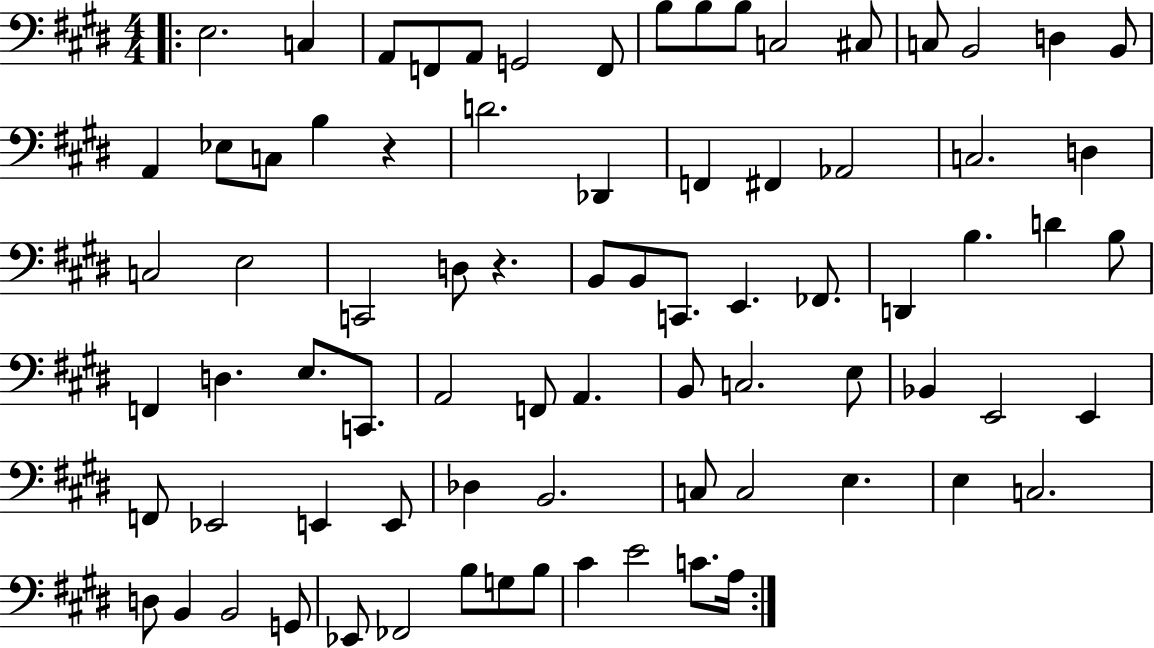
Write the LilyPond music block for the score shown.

{
  \clef bass
  \numericTimeSignature
  \time 4/4
  \key e \major
  \repeat volta 2 { \bar ".|:" e2. c4 | a,8 f,8 a,8 g,2 f,8 | b8 b8 b8 c2 cis8 | c8 b,2 d4 b,8 | \break a,4 ees8 c8 b4 r4 | d'2. des,4 | f,4 fis,4 aes,2 | c2. d4 | \break c2 e2 | c,2 d8 r4. | b,8 b,8 c,8. e,4. fes,8. | d,4 b4. d'4 b8 | \break f,4 d4. e8. c,8. | a,2 f,8 a,4. | b,8 c2. e8 | bes,4 e,2 e,4 | \break f,8 ees,2 e,4 e,8 | des4 b,2. | c8 c2 e4. | e4 c2. | \break d8 b,4 b,2 g,8 | ees,8 fes,2 b8 g8 b8 | cis'4 e'2 c'8. a16 | }
}